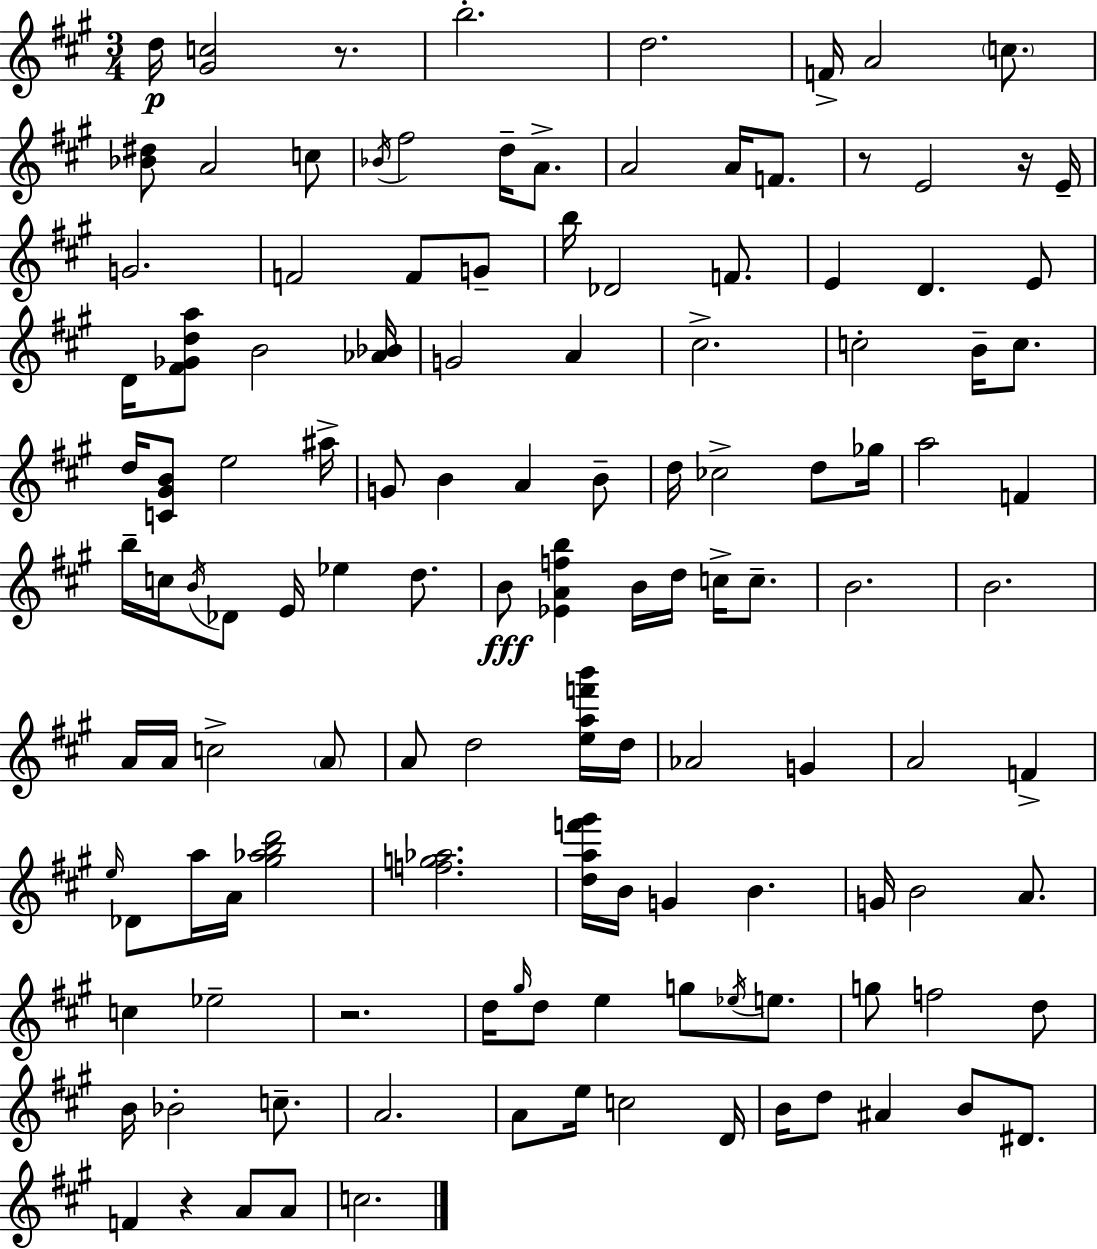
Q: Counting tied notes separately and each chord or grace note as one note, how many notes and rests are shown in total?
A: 127